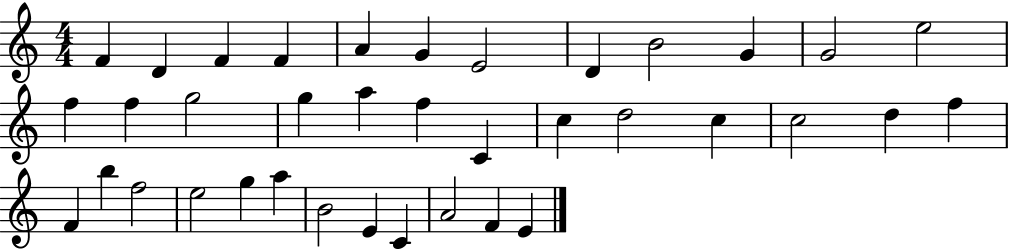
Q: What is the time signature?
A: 4/4